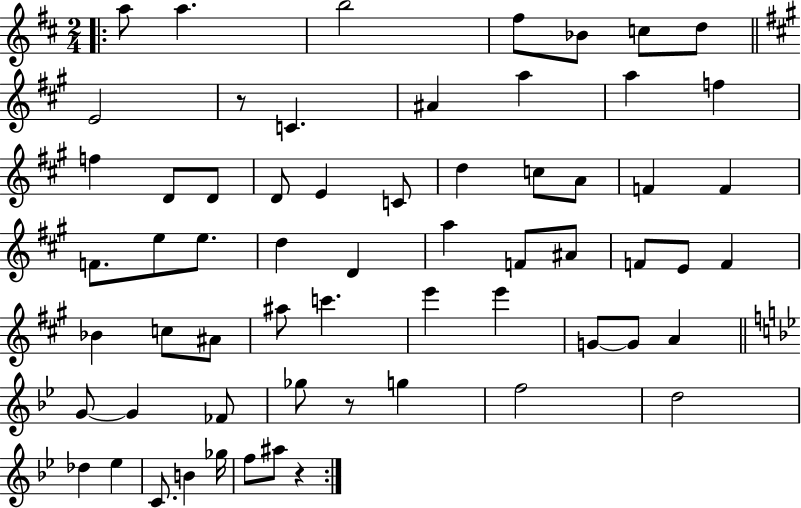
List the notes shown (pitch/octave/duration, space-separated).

A5/e A5/q. B5/h F#5/e Bb4/e C5/e D5/e E4/h R/e C4/q. A#4/q A5/q A5/q F5/q F5/q D4/e D4/e D4/e E4/q C4/e D5/q C5/e A4/e F4/q F4/q F4/e. E5/e E5/e. D5/q D4/q A5/q F4/e A#4/e F4/e E4/e F4/q Bb4/q C5/e A#4/e A#5/e C6/q. E6/q E6/q G4/e G4/e A4/q G4/e G4/q Fb4/e Gb5/e R/e G5/q F5/h D5/h Db5/q Eb5/q C4/e. B4/q Gb5/s F5/e A#5/e R/q